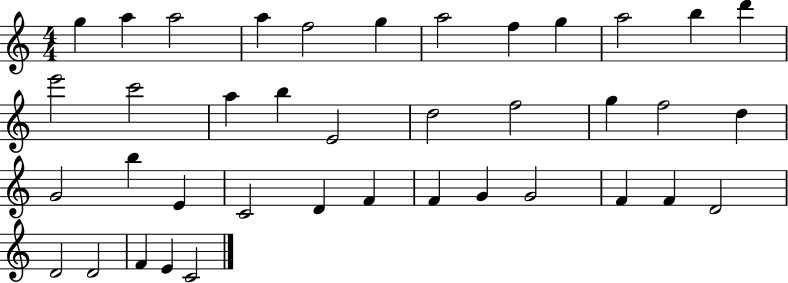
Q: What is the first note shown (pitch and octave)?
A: G5